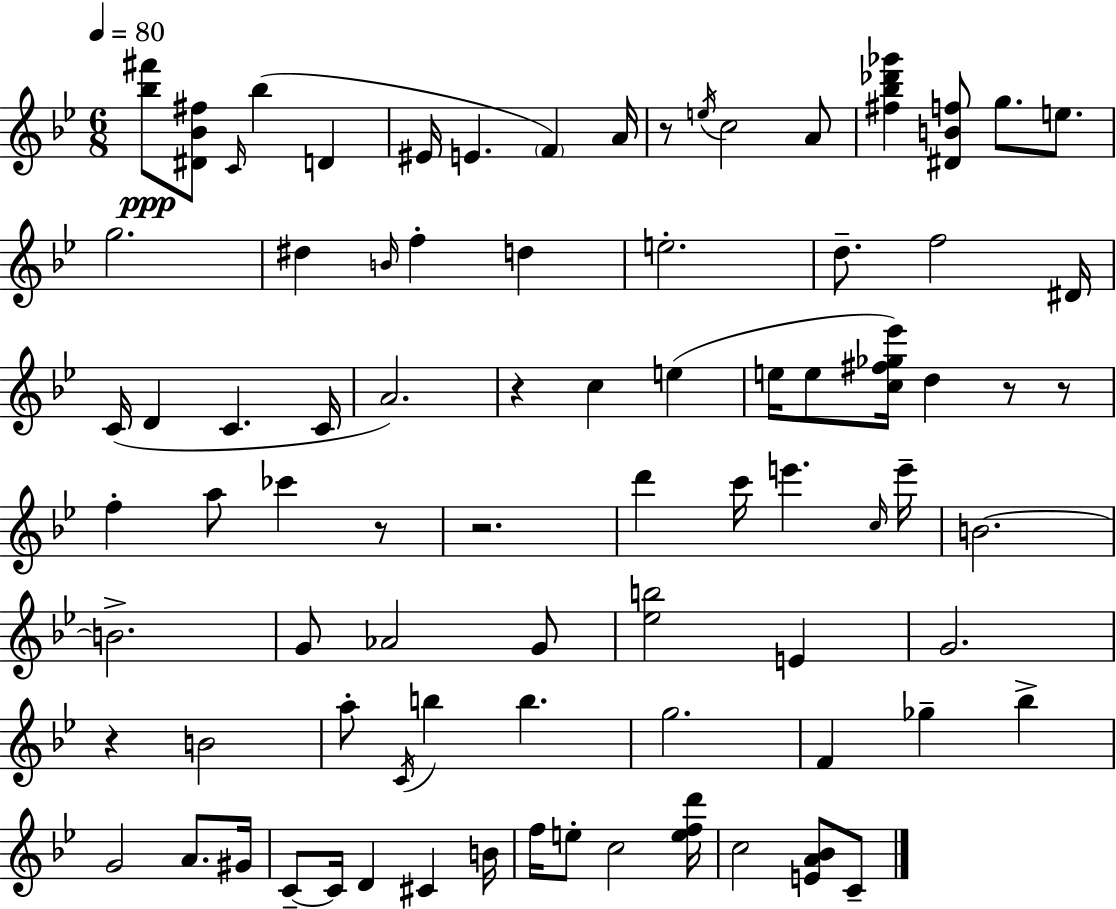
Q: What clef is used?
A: treble